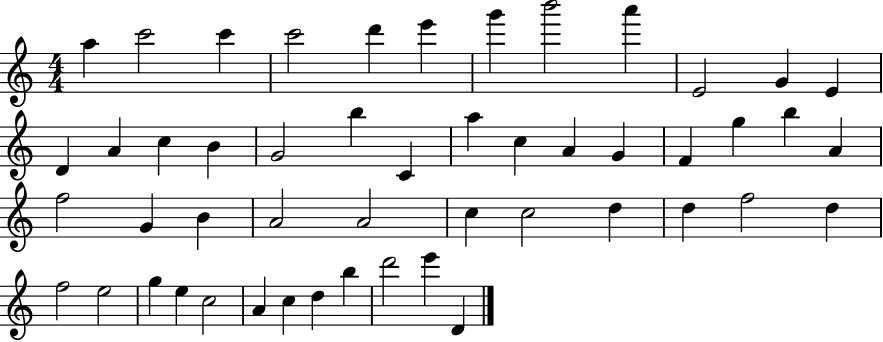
{
  \clef treble
  \numericTimeSignature
  \time 4/4
  \key c \major
  a''4 c'''2 c'''4 | c'''2 d'''4 e'''4 | g'''4 b'''2 a'''4 | e'2 g'4 e'4 | \break d'4 a'4 c''4 b'4 | g'2 b''4 c'4 | a''4 c''4 a'4 g'4 | f'4 g''4 b''4 a'4 | \break f''2 g'4 b'4 | a'2 a'2 | c''4 c''2 d''4 | d''4 f''2 d''4 | \break f''2 e''2 | g''4 e''4 c''2 | a'4 c''4 d''4 b''4 | d'''2 e'''4 d'4 | \break \bar "|."
}